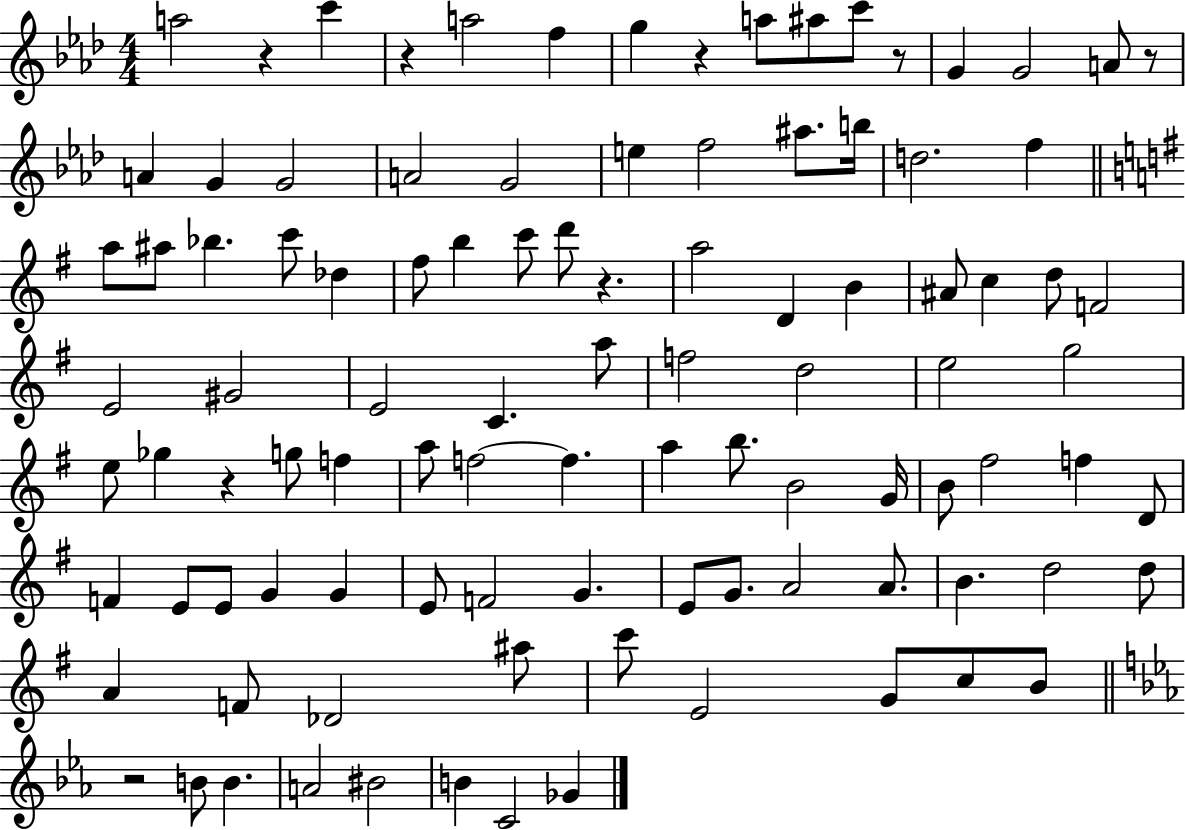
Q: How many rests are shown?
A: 8